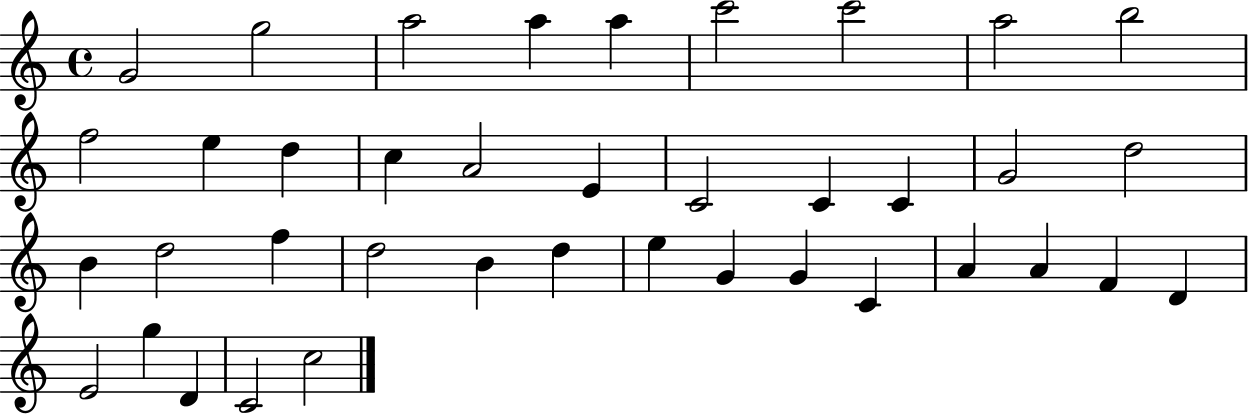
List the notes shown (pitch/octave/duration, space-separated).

G4/h G5/h A5/h A5/q A5/q C6/h C6/h A5/h B5/h F5/h E5/q D5/q C5/q A4/h E4/q C4/h C4/q C4/q G4/h D5/h B4/q D5/h F5/q D5/h B4/q D5/q E5/q G4/q G4/q C4/q A4/q A4/q F4/q D4/q E4/h G5/q D4/q C4/h C5/h